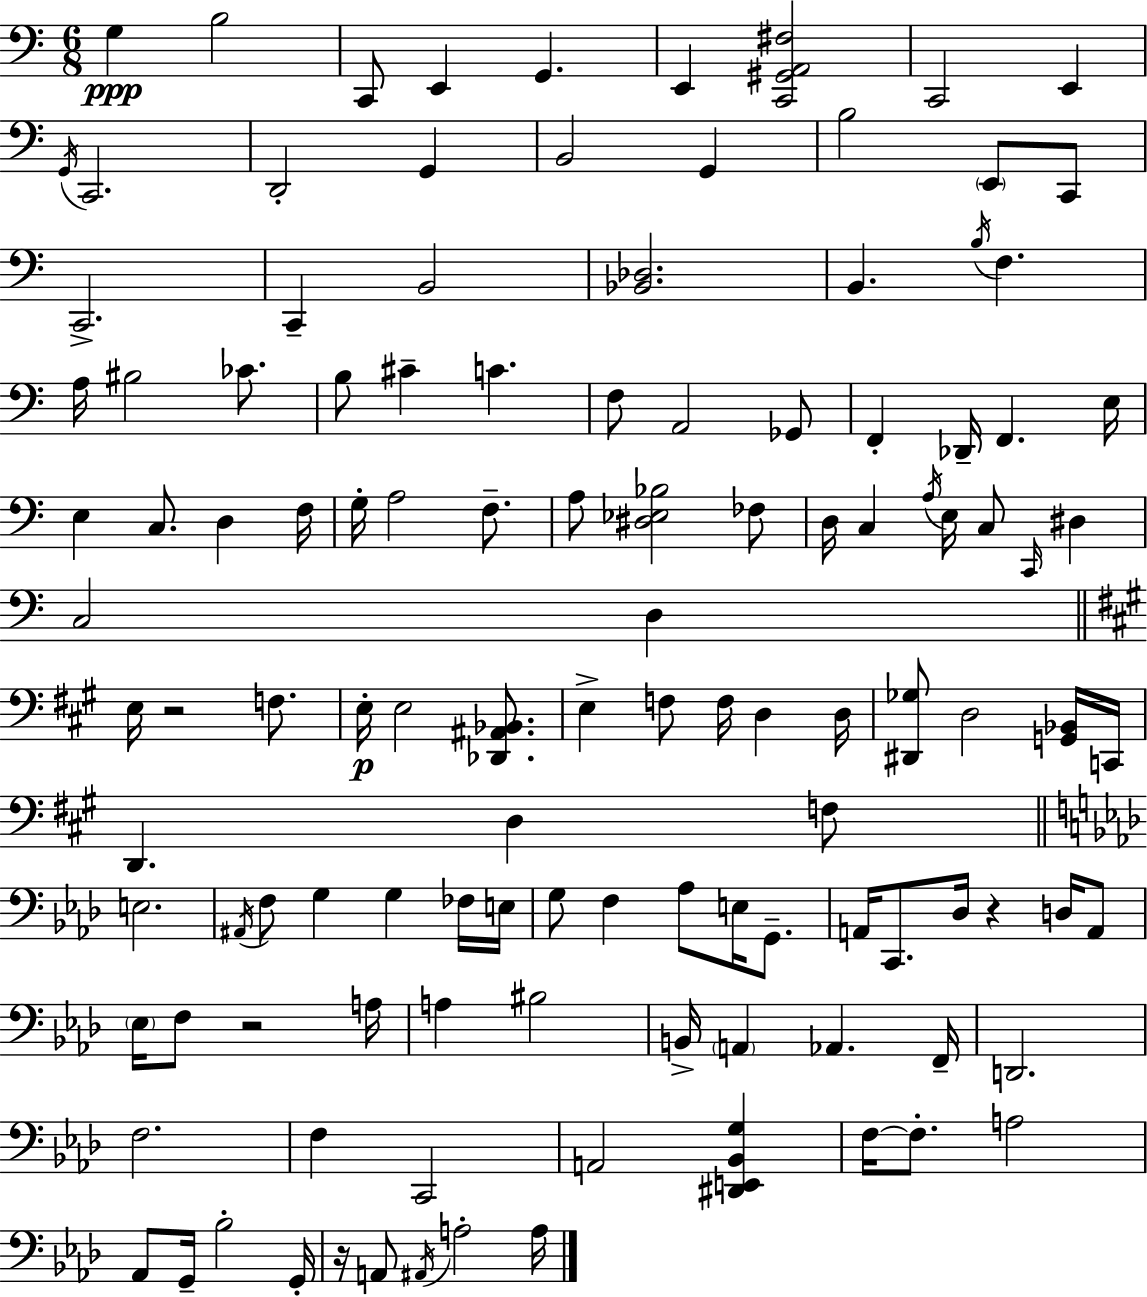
X:1
T:
M:6/8
L:1/8
K:C clef=bass
!ppp!G,2 B,4 | C,, E,,2 G,,3 | E,,2 [C,,^G,,A,,^F,]4 | C,,4 E,,2 |
{/G,,/2} C,,6 | .D,,4 G,,2 | B,,4 G,,2 | B,4 E,, C,, |
!accent!C,,6 | !tenuto!C,,2 B,,4 | [_B,,_D,]6 | B,,3 {/B,/2} F,3 |
A,/2 ^B,4 _C3/2 | B, !tenuto!^C2 =C3 | F, A,,4 _G,, | .F,,2 !tenuto!_D,,/2 F,,3 E,/2 |
E,2 C,3/2 D,2 F,/2 | .G,/2 A,4 !tenuto!F,3/2 | A, [^D,_E,_B,]4 _F, | D,/2 C,2 {/A,/2} E,/2 C, {C,,/2} ^D,2 |
C,4 D,2 ||
K:A clef=bass
E,/2 z4 =F,3/2 | !p!.E,/2 E,4 [_D,,^A,,_B,,]3/2 | !accent!E,2 =F, =F,/2 D,2 D,/2 | [^D,,_G,] =D,4 [=G,,_B,,]/2 =C,,/2 |
D,,3 D,2 =F, ||
K:Ab clef=bass
=E,6 | {/^A,,/2} F, G,2 G,2 _F,/2 =E,/2 | G, F,2 A, =E,/2 !tenuto!G,,3/2 | =A,,/2 C,,3/2 D,/2 z2 =D,/2 =A,, |
E,/2 F, z4 =A,/2 | =A,2 ^B,4 | !accent!=B,,/2 =A,,2 _A,,3 !tenuto!F,,/2 | =D,,6 |
F,6 | F,2 C,,4 | =A,,4 [^D,,=E,,B,,G,]2 | F,/2- .F,3/2 =A,4 |
A,, !tenuto!G,,/2 .B,4 .G,,/2 | z/2 =A,, {/^A,,/2} .=A,4 =A,/2 |]